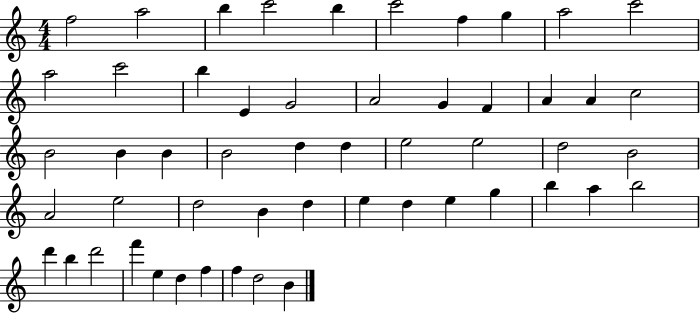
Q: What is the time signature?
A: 4/4